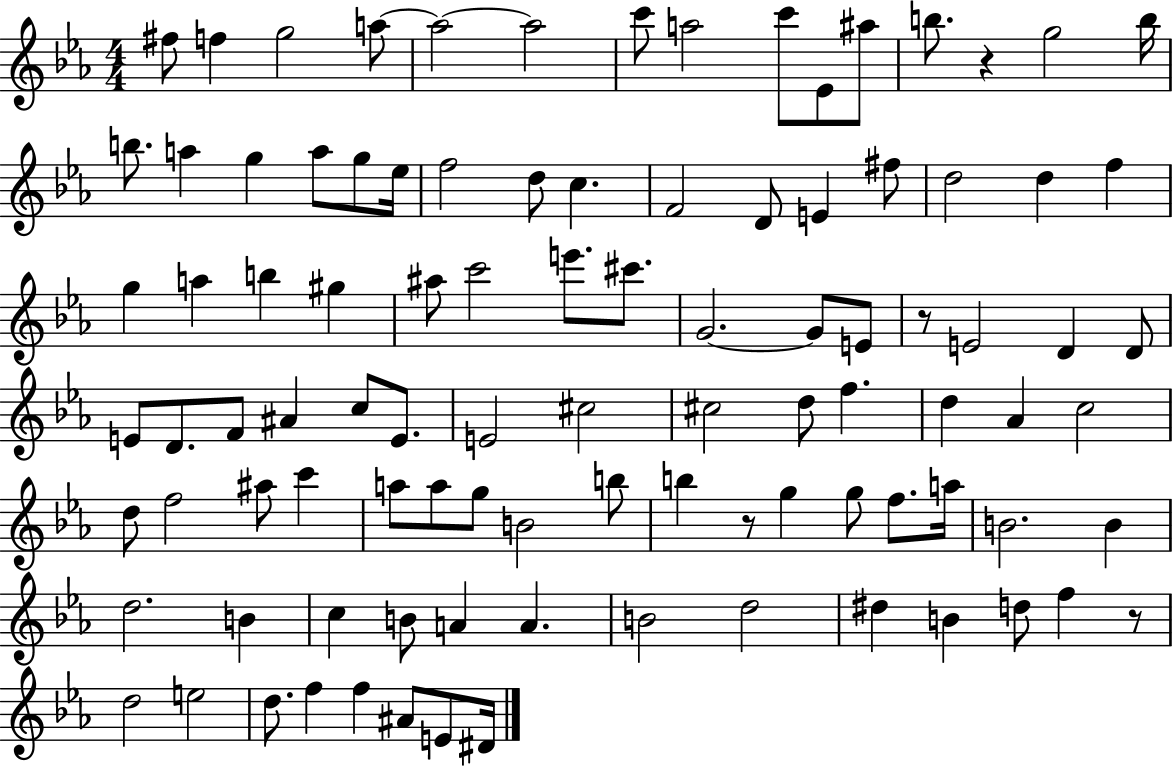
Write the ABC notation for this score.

X:1
T:
M:4/4
L:1/8
K:Eb
^f =f2 g4 =a- | =a4- =a4 | c' =a4 c' E ^a | =b3/2 z2 g4 =b/2 |
=b3/2 =a2 g2 =a g e/2 | f4 d c3 | F4 D =E2 ^f | d4 d2 f2 |
g2 =a2 =b2 ^g2 | ^a c'4 =e'3/2 ^c'3/2 | G6- G =E | z =E4 D2 D |
=E D3/2 F ^A2 c =E3/2 | =E4 ^c4 | ^c4 d f3 | d2 A2 c4 |
d f4 ^a c'2 | =a =a g =B4 =b | =b2 z g2 g f3/2 =a/2 | =B6 =B2 |
d6 =B2 | c2 =B =A2 =A3 | =B4 d4 | ^d2 =B2 =d f2 z |
d4 =e4 | d3/2 f2 f2 ^A =E ^D/2 |]